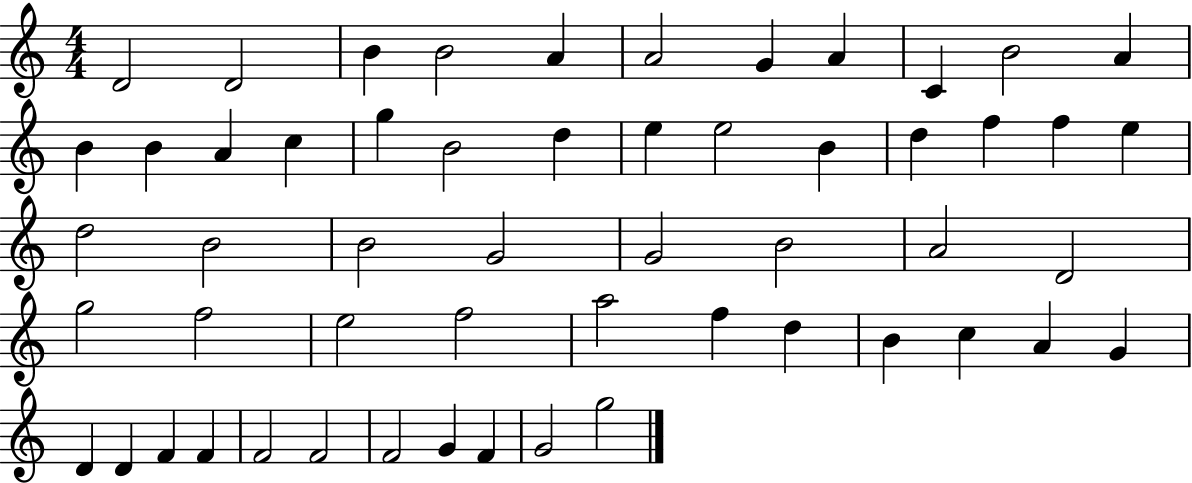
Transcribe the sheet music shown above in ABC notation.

X:1
T:
M:4/4
L:1/8
K:C
D4 D4 | B2 B4 A2 | A4 G2 A2 | C2 B4 A2 |
B2 B2 A2 c2 | g2 B4 d2 | e2 e4 B2 | d2 f2 f2 e2 |
d4 B4 | B4 G4 | G4 B4 | A4 D4 |
g4 f4 | e4 f4 | a4 f2 d2 | B2 c2 A2 G2 |
D2 D2 F2 F2 | F4 F4 | F4 G2 F2 | G4 g4 |]